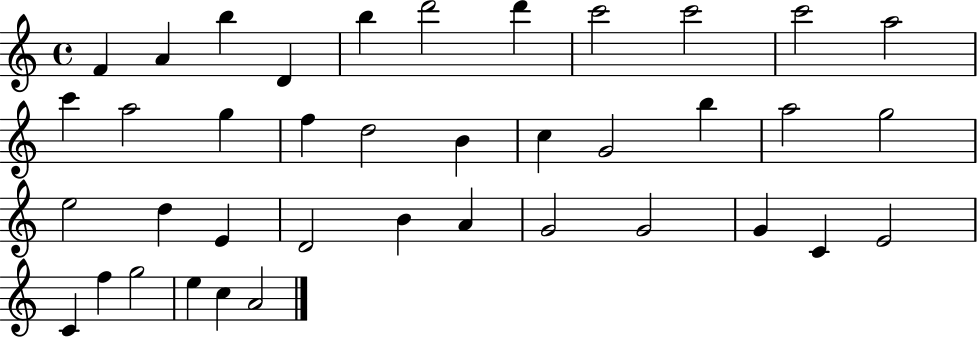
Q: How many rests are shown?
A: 0